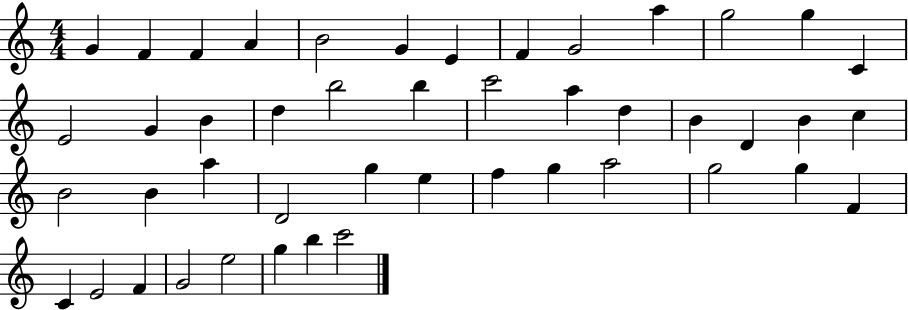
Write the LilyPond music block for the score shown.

{
  \clef treble
  \numericTimeSignature
  \time 4/4
  \key c \major
  g'4 f'4 f'4 a'4 | b'2 g'4 e'4 | f'4 g'2 a''4 | g''2 g''4 c'4 | \break e'2 g'4 b'4 | d''4 b''2 b''4 | c'''2 a''4 d''4 | b'4 d'4 b'4 c''4 | \break b'2 b'4 a''4 | d'2 g''4 e''4 | f''4 g''4 a''2 | g''2 g''4 f'4 | \break c'4 e'2 f'4 | g'2 e''2 | g''4 b''4 c'''2 | \bar "|."
}